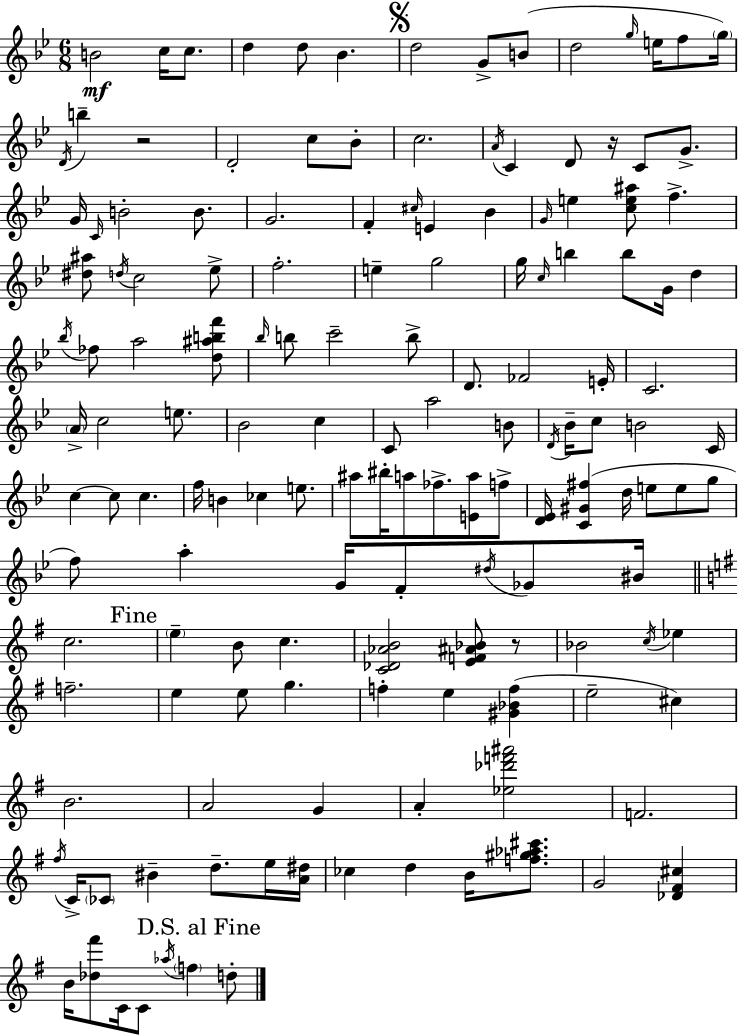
X:1
T:
M:6/8
L:1/8
K:Bb
!mf!=B4 c/2 c3/2 | d2 d B3 !segno!| d4 !accent!G (=B | d4 {g/2} =e/2 f g/2) |
{/D/2} !tenuto!=b2 z4 | .D4 c .B | c6 | {/A/2} C2 D z/2 C !accent!G3/2 |
G/2 {C/2} .=B4 =B3/2 | G6 | .F2 {^c/2} =E2 B2 | {G/2} =e2 [c=e^a] !accent!f3 |
[^d^a] {/=d/2} c4 !accent!e | .f6 | !tenuto!=e2 g4 | g/2 {c/2} =b2 =b G/2 d2 |
{/b/2} _f a4 [d^a=b=f'] | {b/2} =b !tenuto!c'4 !accent!=b | D3/2 _F4 .=E/2 | C6 |
!accent!A/2 c4 =e3/2 | B4 c2 | C a4 =B | {/D/2} !tenuto!B/2 c =B4 C/2 |
c2- c c3 | f/2 =B2 _c2 =e3/2 | ^a .^b/2 =a !accent!_f3/2 [=E=a] !accent!=f | [DE]/2 ([C^G^f]2 d/2 =e =e =g |
f) .a2 G/2 .F {/^d/2} _G ^B/2 ||
K:G
c6 "^Fine"| !tenuto!e2 B c3 | [C_D_AB]4 [E=F^A_B] z | _B4 {/c/2} _e2 |
!tenuto!=f6 | e2 e g3 | .=f2 e2 ([^G_B=f]2 | !tenuto!e4 ^c2) |
B6 | A4 G2 | .A2 [_e_d'=f'^a']4 | =F6 |
{/f/2} !accent!C/2 _C !tenuto!^B2 !tenuto!d3/2 e/2 [A^d]/2 | _c2 d2 B/2 [=f^g_a^c']3/2 | G4 [_DF^c]2 | B/2 [_df'] C/2 C {/_a/2} =f2 .=d "^D.S. al Fine"|]